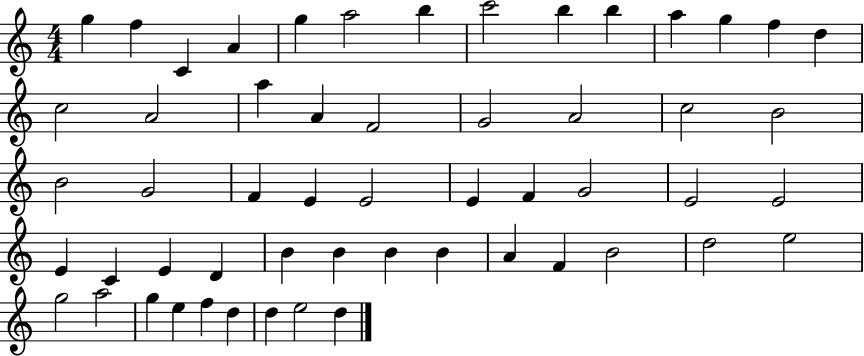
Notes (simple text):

G5/q F5/q C4/q A4/q G5/q A5/h B5/q C6/h B5/q B5/q A5/q G5/q F5/q D5/q C5/h A4/h A5/q A4/q F4/h G4/h A4/h C5/h B4/h B4/h G4/h F4/q E4/q E4/h E4/q F4/q G4/h E4/h E4/h E4/q C4/q E4/q D4/q B4/q B4/q B4/q B4/q A4/q F4/q B4/h D5/h E5/h G5/h A5/h G5/q E5/q F5/q D5/q D5/q E5/h D5/q